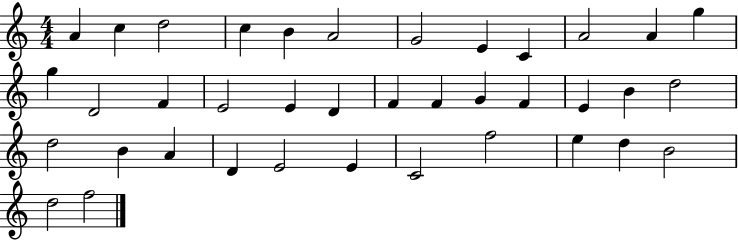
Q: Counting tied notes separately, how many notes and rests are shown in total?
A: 38